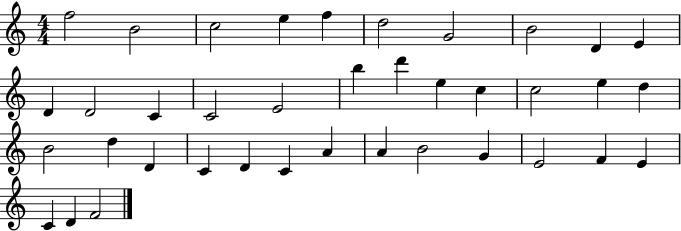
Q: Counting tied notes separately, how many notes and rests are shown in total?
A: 38